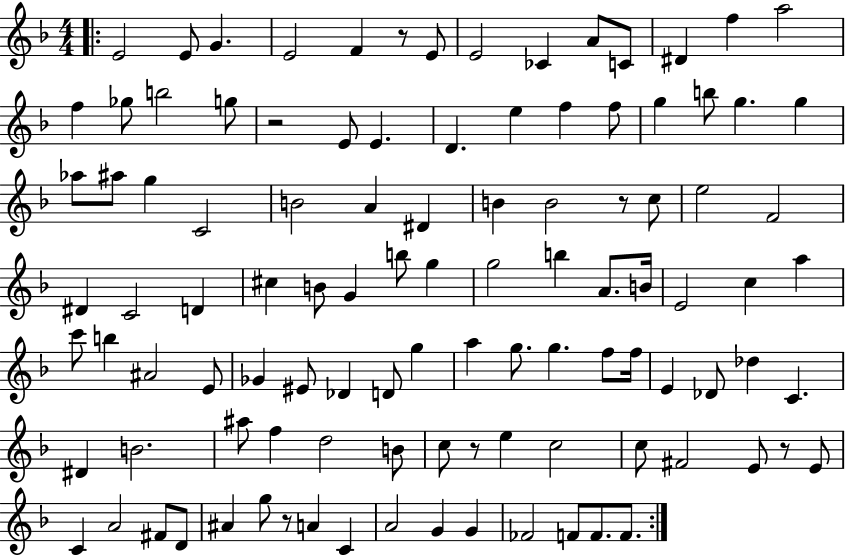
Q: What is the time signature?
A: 4/4